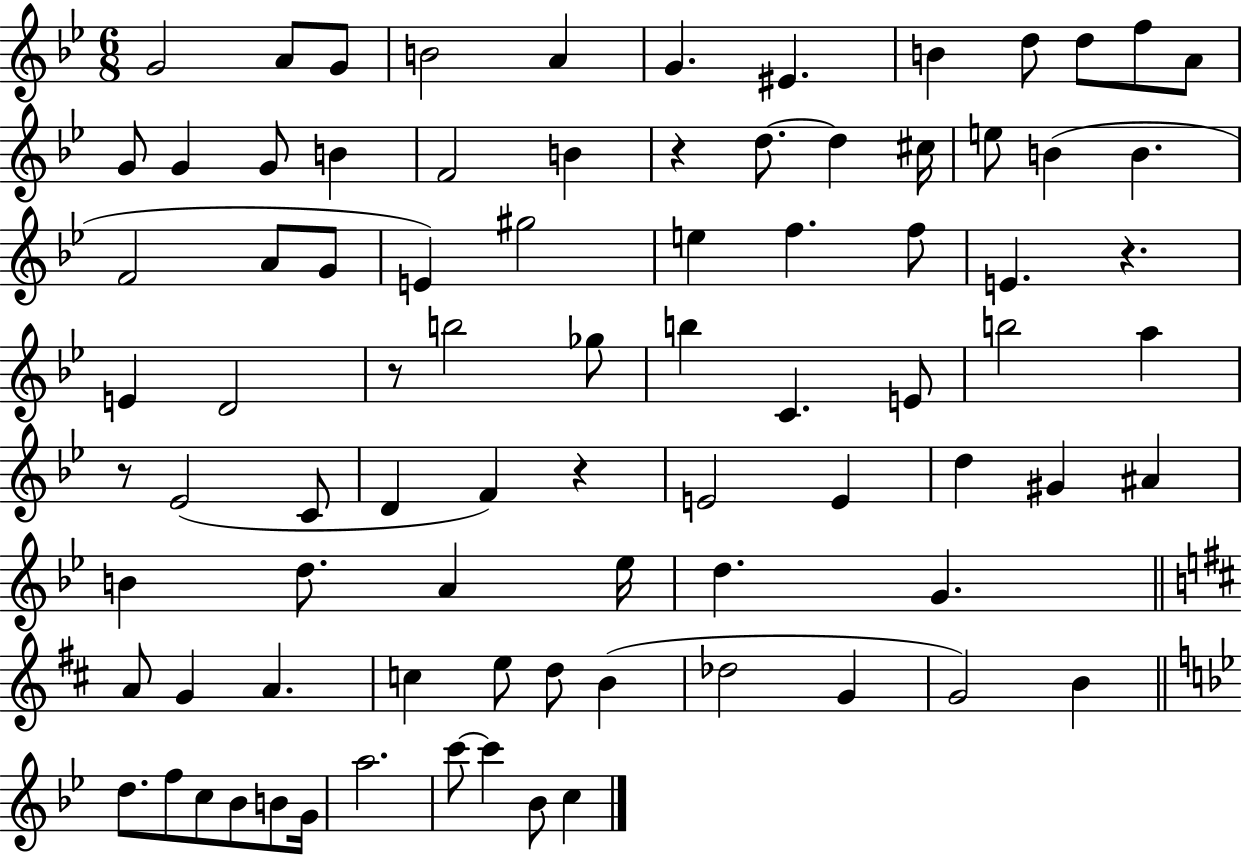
X:1
T:
M:6/8
L:1/8
K:Bb
G4 A G | =B4 A2 | G3 ^E3 | =B2 d d f A |
G G2 G =B2 | F4 =B2 | z2 d3/2- d2 ^c/2 | =e (=B2 =B3 |
F4 A G | =E2) ^g4 | =e2 f3 f | =E3 z3 |
=E2 D4 | z =b4 _g | =b2 C3 =E | =b4 a2 |
z (E4 C | D2 F2) z2 | =E4 =E2 | d2 ^G2 ^A2 |
=B2 d3/2 A2 e/2 | d3 G3 ||
K:D
A G2 A3 | =c2 e d (B2 | _d4 G2 | G4) B2 ||
K:Gm
d3/2 f c B =B G/2 | a6 | c'- c'2 B c2 |]